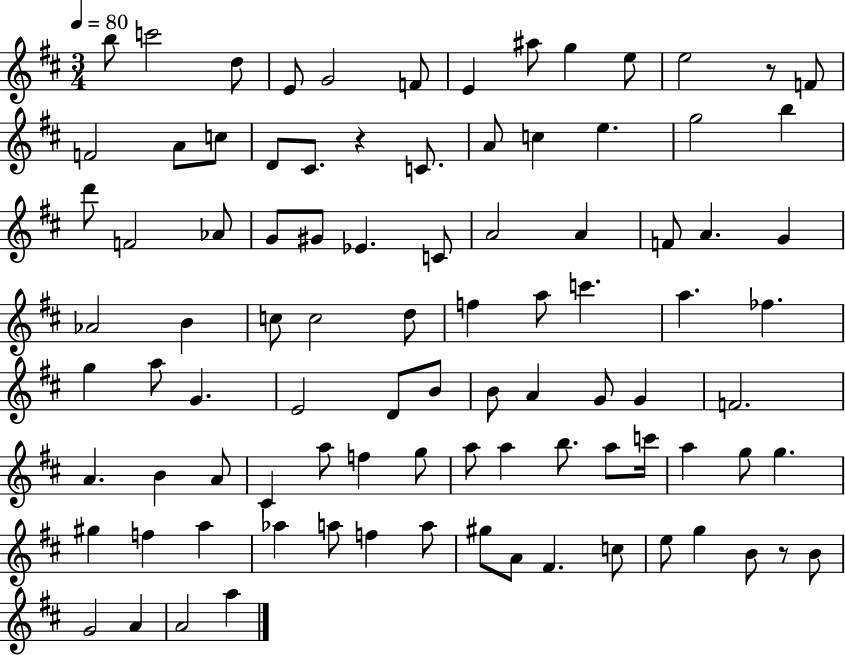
X:1
T:
M:3/4
L:1/8
Q:1/4=80
K:D
b =c'4 d | E G4 =F | E2 ^a g2 e | e4 z =F |
=F4 A =c | D C3/2 z2 =C3/2 | A =c2 e3 | g4 b2 |
d' =F4 _A | G ^G _E3 =C | A4 A2 | =F A3 G2 |
_A4 B2 | =c =c4 d | =f2 a =c'3 | a3 _f3 |
g2 a G3 | E4 D B | B A2 G G2 | =F6 |
A3 B2 A | C2 a =f2 g | a a2 b3/2 a =c'/2 | a2 g g3 |
^g2 =f2 a2 | _a2 =a =f2 =a | ^g A F3 =c | e g2 B z B |
G4 A2 | A4 a2 |]